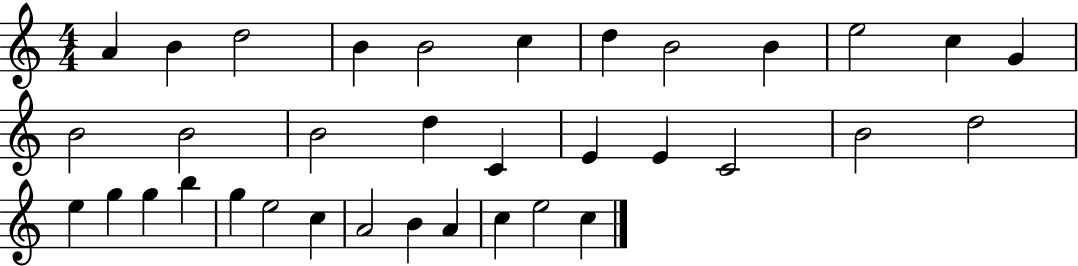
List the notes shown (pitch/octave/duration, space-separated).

A4/q B4/q D5/h B4/q B4/h C5/q D5/q B4/h B4/q E5/h C5/q G4/q B4/h B4/h B4/h D5/q C4/q E4/q E4/q C4/h B4/h D5/h E5/q G5/q G5/q B5/q G5/q E5/h C5/q A4/h B4/q A4/q C5/q E5/h C5/q